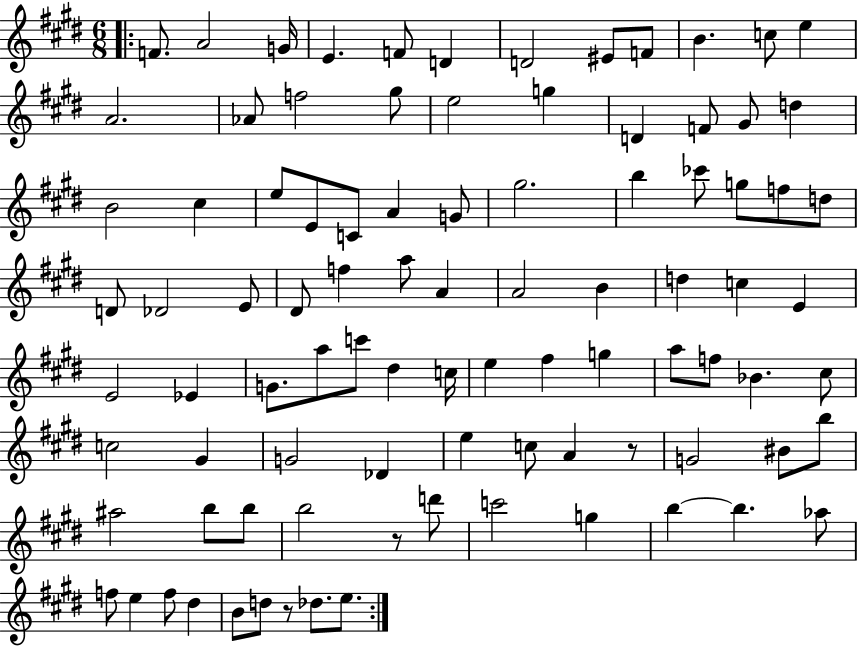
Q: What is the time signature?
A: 6/8